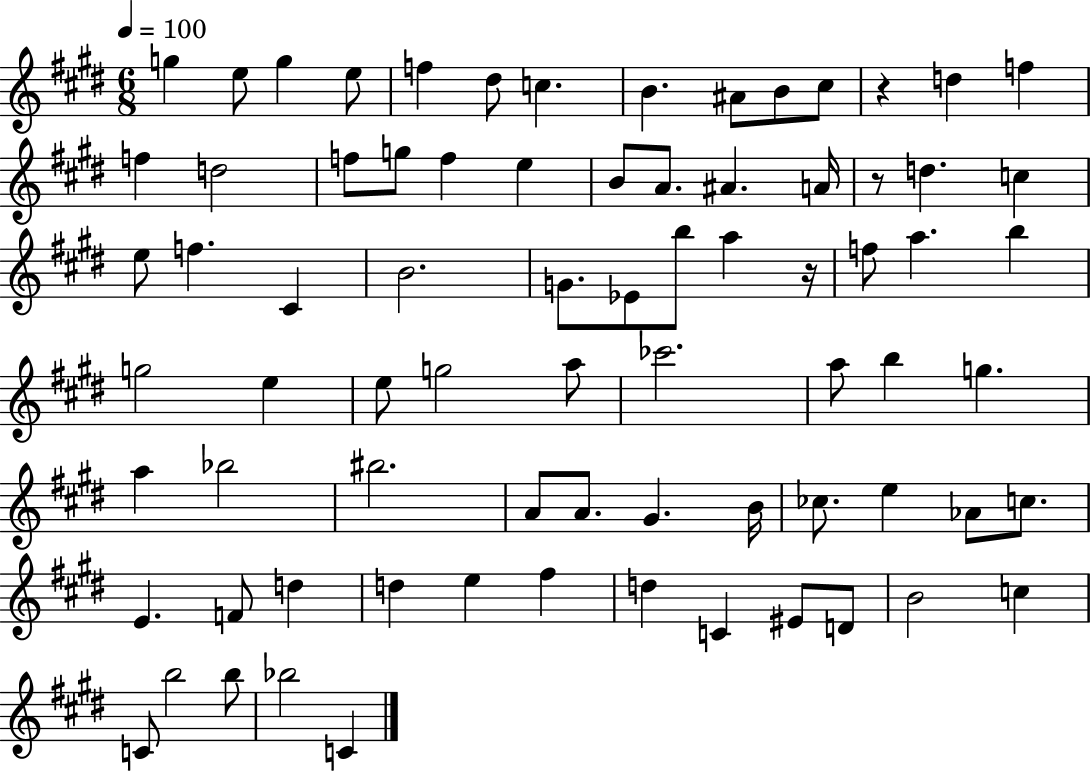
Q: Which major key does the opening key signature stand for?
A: E major